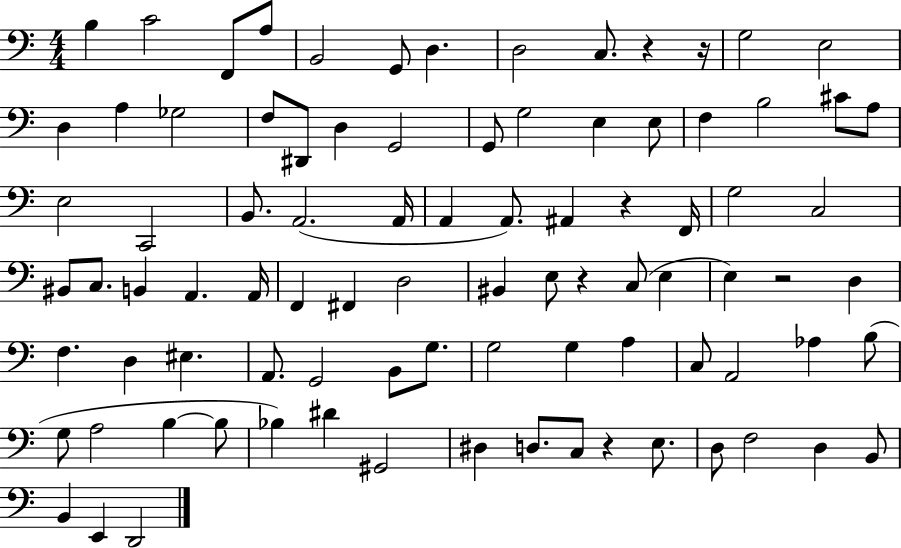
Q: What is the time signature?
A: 4/4